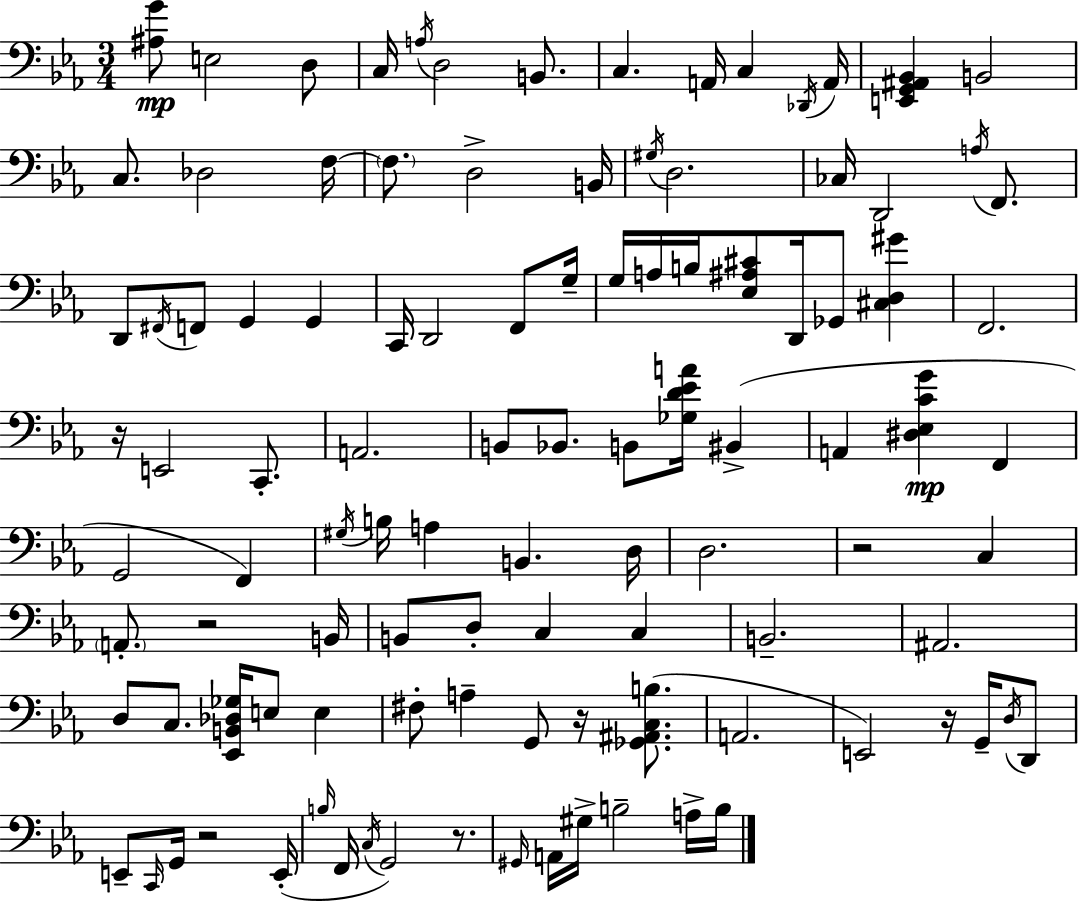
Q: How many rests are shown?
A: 7